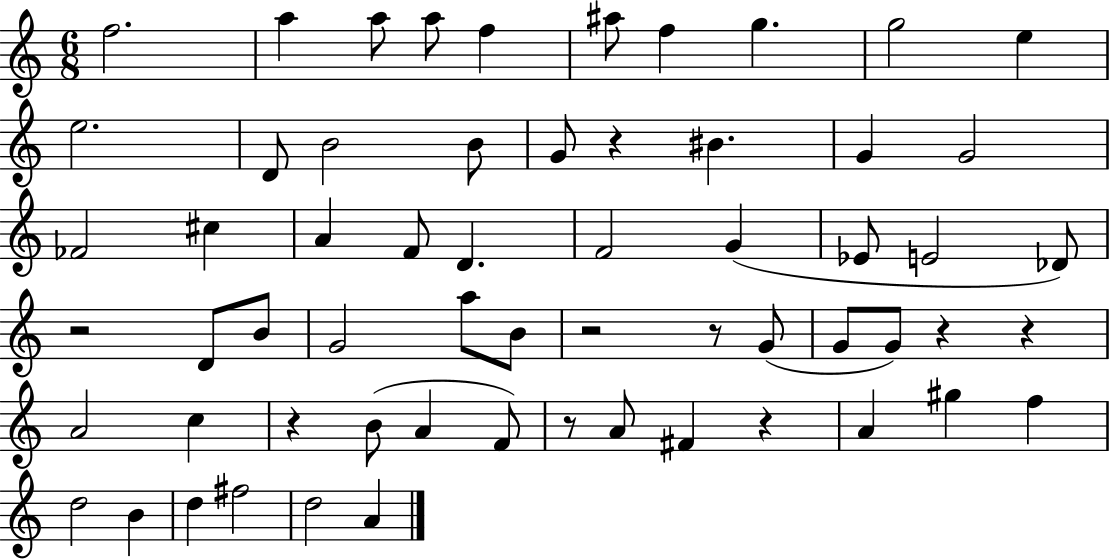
{
  \clef treble
  \numericTimeSignature
  \time 6/8
  \key c \major
  f''2. | a''4 a''8 a''8 f''4 | ais''8 f''4 g''4. | g''2 e''4 | \break e''2. | d'8 b'2 b'8 | g'8 r4 bis'4. | g'4 g'2 | \break fes'2 cis''4 | a'4 f'8 d'4. | f'2 g'4( | ees'8 e'2 des'8) | \break r2 d'8 b'8 | g'2 a''8 b'8 | r2 r8 g'8( | g'8 g'8) r4 r4 | \break a'2 c''4 | r4 b'8( a'4 f'8) | r8 a'8 fis'4 r4 | a'4 gis''4 f''4 | \break d''2 b'4 | d''4 fis''2 | d''2 a'4 | \bar "|."
}